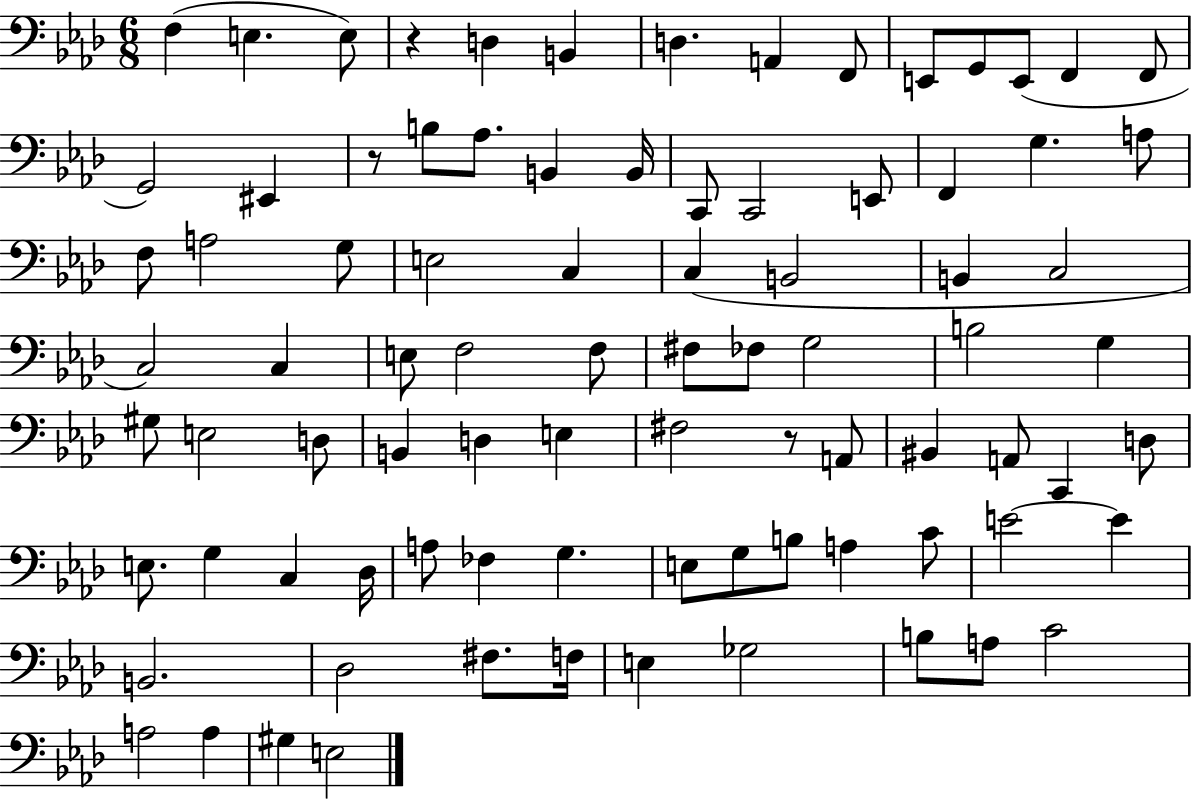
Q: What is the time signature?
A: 6/8